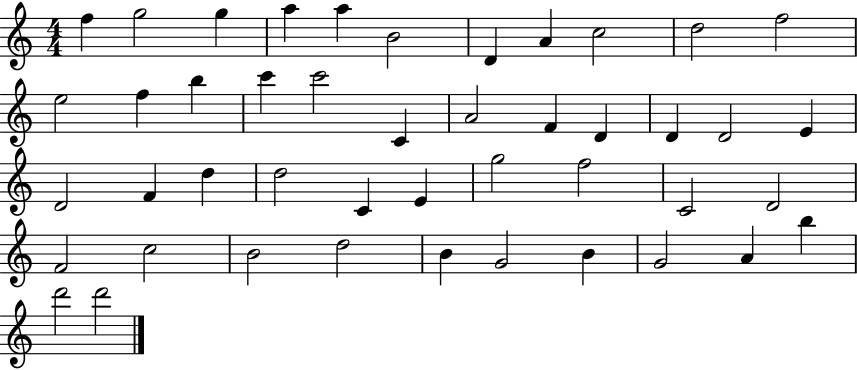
F5/q G5/h G5/q A5/q A5/q B4/h D4/q A4/q C5/h D5/h F5/h E5/h F5/q B5/q C6/q C6/h C4/q A4/h F4/q D4/q D4/q D4/h E4/q D4/h F4/q D5/q D5/h C4/q E4/q G5/h F5/h C4/h D4/h F4/h C5/h B4/h D5/h B4/q G4/h B4/q G4/h A4/q B5/q D6/h D6/h